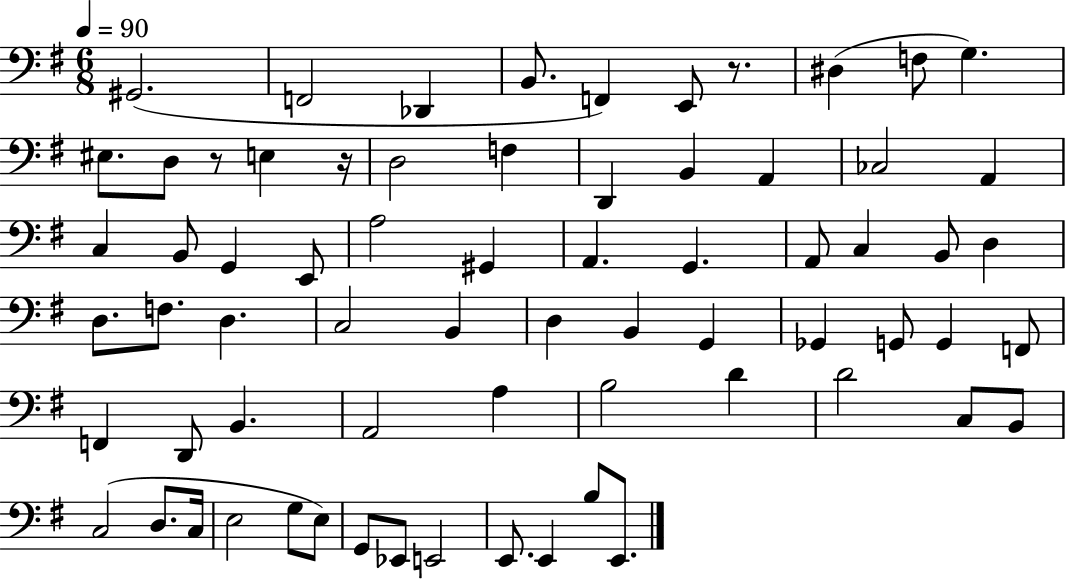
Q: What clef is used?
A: bass